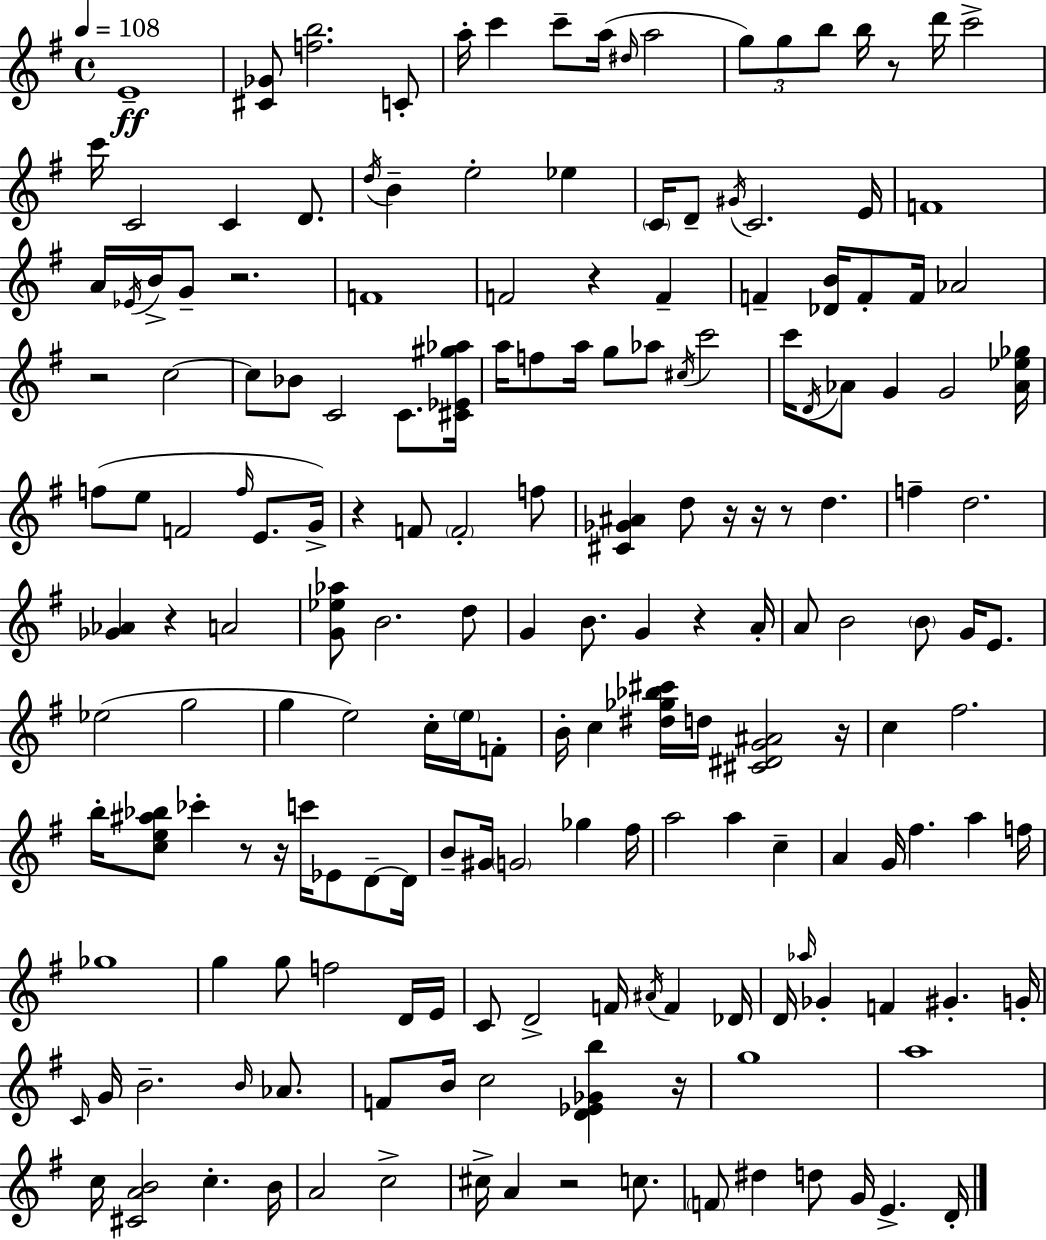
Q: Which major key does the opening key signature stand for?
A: G major